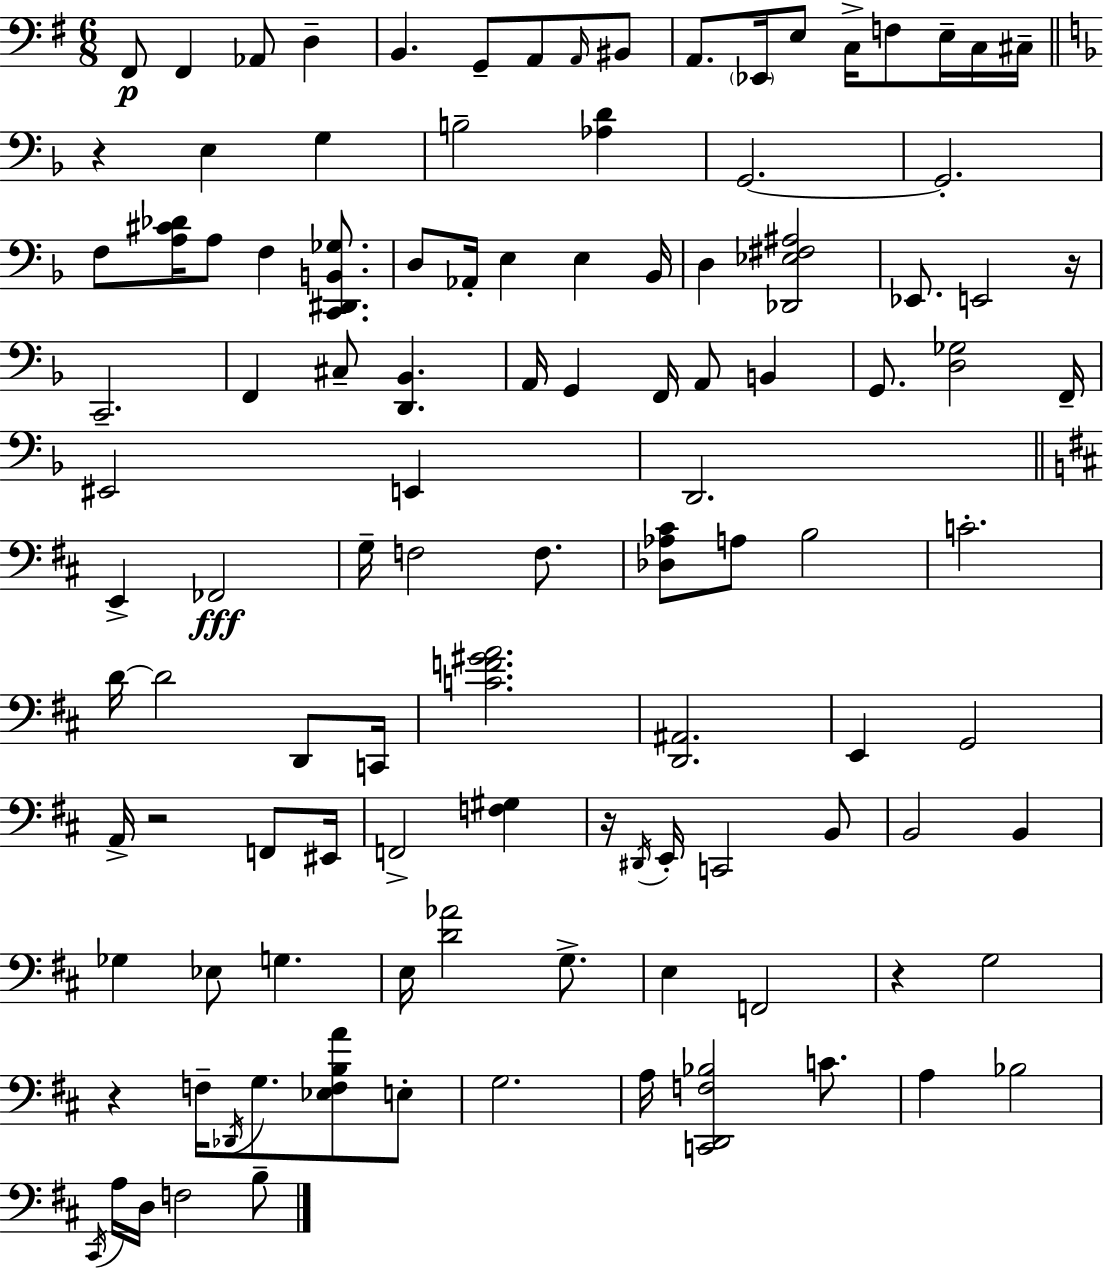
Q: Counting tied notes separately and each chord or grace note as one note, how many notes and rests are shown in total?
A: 111